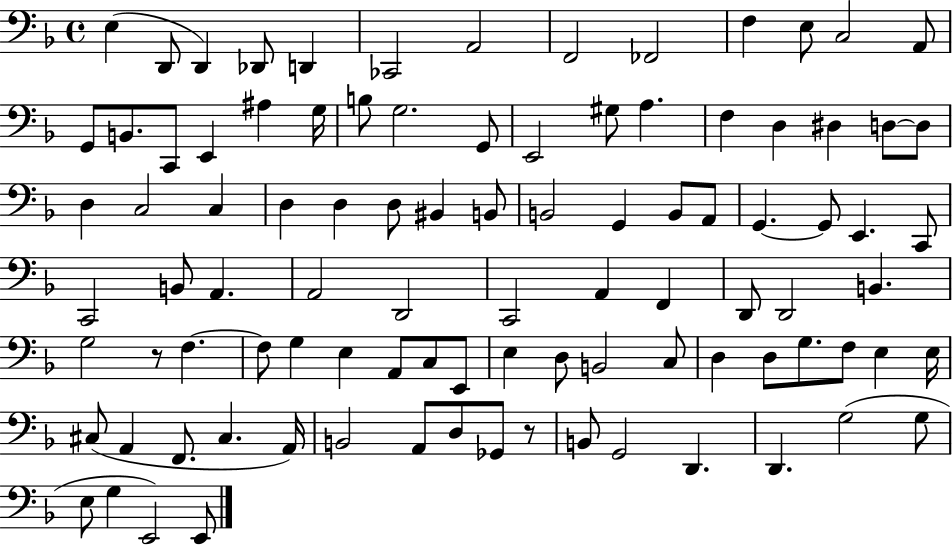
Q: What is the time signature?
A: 4/4